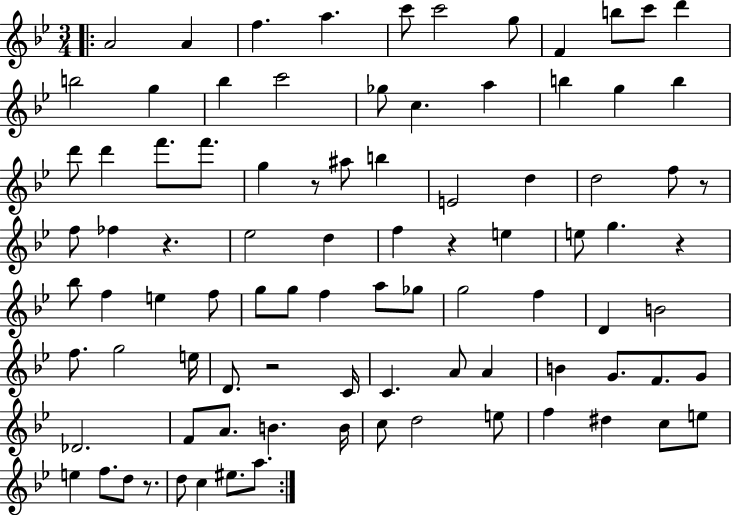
A4/h A4/q F5/q. A5/q. C6/e C6/h G5/e F4/q B5/e C6/e D6/q B5/h G5/q Bb5/q C6/h Gb5/e C5/q. A5/q B5/q G5/q B5/q D6/e D6/q F6/e. F6/e. G5/q R/e A#5/e B5/q E4/h D5/q D5/h F5/e R/e F5/e Fb5/q R/q. Eb5/h D5/q F5/q R/q E5/q E5/e G5/q. R/q Bb5/e F5/q E5/q F5/e G5/e G5/e F5/q A5/e Gb5/e G5/h F5/q D4/q B4/h F5/e. G5/h E5/s D4/e. R/h C4/s C4/q. A4/e A4/q B4/q G4/e. F4/e. G4/e Db4/h. F4/e A4/e. B4/q. B4/s C5/e D5/h E5/e F5/q D#5/q C5/e E5/e E5/q F5/e. D5/e R/e. D5/e C5/q E#5/e. A5/e.